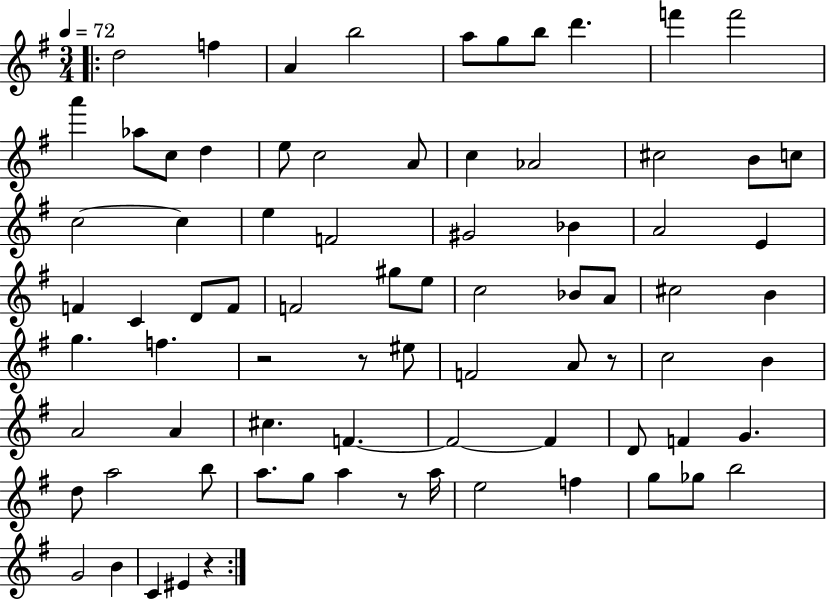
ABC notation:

X:1
T:
M:3/4
L:1/8
Q:1/4=72
K:G
|: d4 =f2 | A2 b4 | a g b d'3 | =f'2 =f'4 |
a'2 _a c d2 | e c4 A | c2 _A4 | ^c4 B =c |
c4- c2 | e2 =F4 | ^G4 _B2 | A4 E2 |
=F2 C2 D =F | =F4 ^g e | c4 _B A | ^c4 B2 |
g3 =f3 | z4 z ^e | =F4 A z | c4 B2 |
A4 A2 | ^c3 =F3- | =F4- =F2 | D =F2 G3 |
d a4 b | a3/2 g a2 z a/2 | e4 =f2 | g _g b4 |
G4 B2 | C2 ^E2 z2 :|